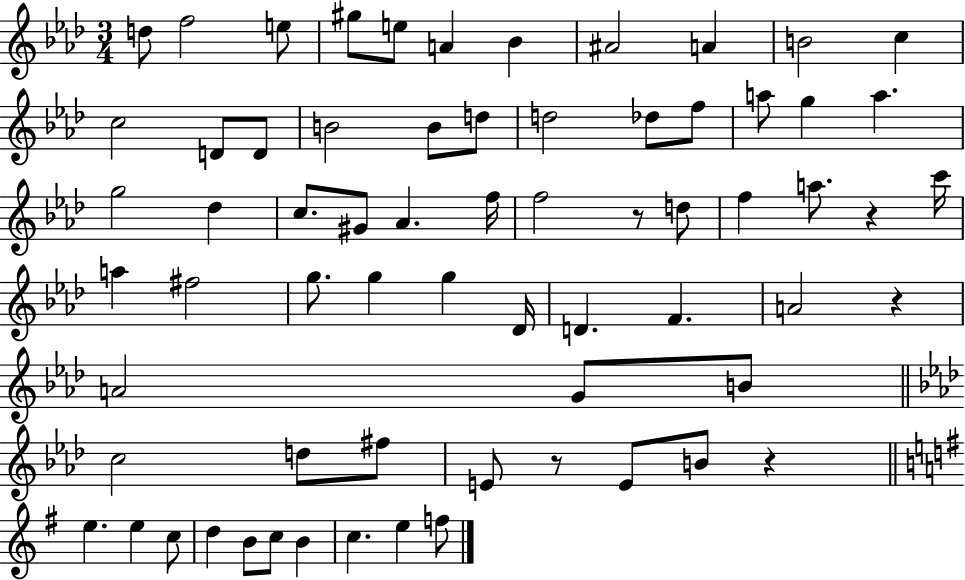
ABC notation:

X:1
T:
M:3/4
L:1/8
K:Ab
=d f4 =e | ^g =e =A2 B2 | ^A4 =A2 | =B4 c2 |
c4 =D =D | =B4 =B =d | =d4 _d f | =a g2 =a3 |
g4 d2 | c3/2 ^G A3 f/2 | f4 z =d | f2 =a3/2 z2 c'/2 |
=a2 ^f4 | g3/2 g2 g2 D/2 | =D3 F3 | =A4 z2 |
=A4 G =B ||
K:Ab
c4 =d ^f | =E z =E =B z2 ||
K:G
e3 e2 c | d2 B c B2 | c3 e2 =f |]